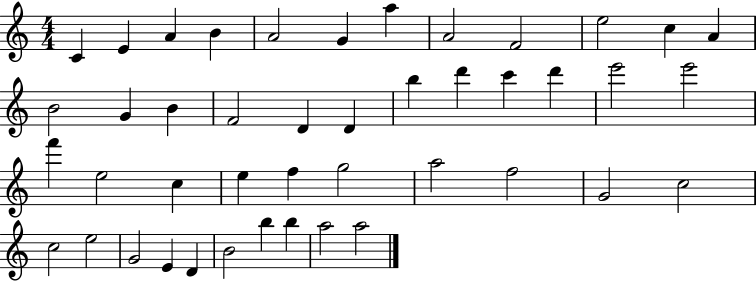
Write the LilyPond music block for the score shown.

{
  \clef treble
  \numericTimeSignature
  \time 4/4
  \key c \major
  c'4 e'4 a'4 b'4 | a'2 g'4 a''4 | a'2 f'2 | e''2 c''4 a'4 | \break b'2 g'4 b'4 | f'2 d'4 d'4 | b''4 d'''4 c'''4 d'''4 | e'''2 e'''2 | \break f'''4 e''2 c''4 | e''4 f''4 g''2 | a''2 f''2 | g'2 c''2 | \break c''2 e''2 | g'2 e'4 d'4 | b'2 b''4 b''4 | a''2 a''2 | \break \bar "|."
}